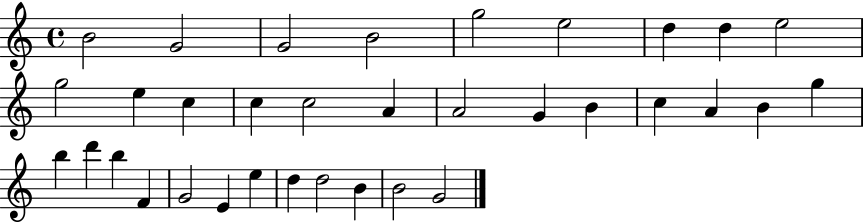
B4/h G4/h G4/h B4/h G5/h E5/h D5/q D5/q E5/h G5/h E5/q C5/q C5/q C5/h A4/q A4/h G4/q B4/q C5/q A4/q B4/q G5/q B5/q D6/q B5/q F4/q G4/h E4/q E5/q D5/q D5/h B4/q B4/h G4/h